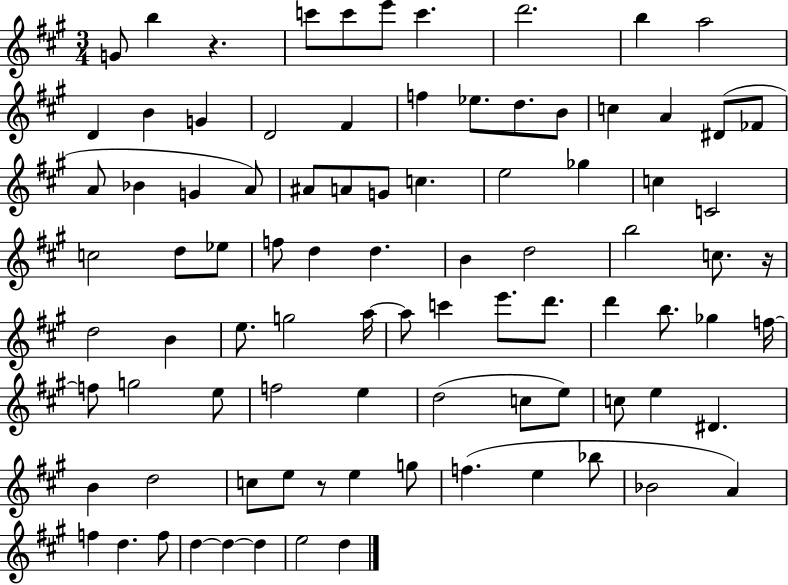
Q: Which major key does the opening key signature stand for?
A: A major